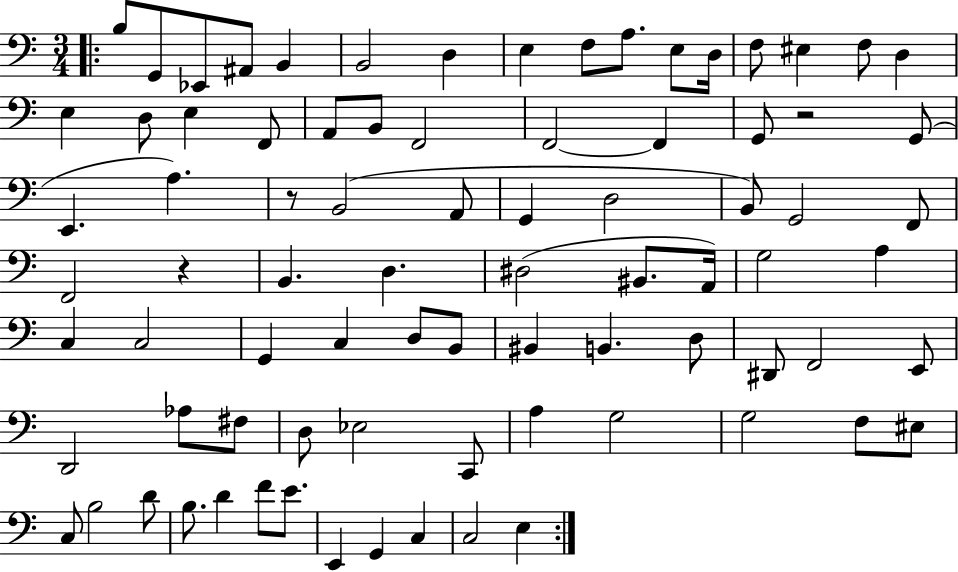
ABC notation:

X:1
T:
M:3/4
L:1/8
K:C clef=bass
|: B, G,, _E,, ^A,, B,,2 | B,,4 D,2 | E,2 F, A,3/2 E, D,/2 | F, ^E,2 F, D,2 |
E,2 D, E,2 F,, | A,, B,, F,,4 | F,,4- F,,2 | G,, z4 (G,, |
E,,3 A,3) | z (B,,4 A,, | G,,2 D,4 | B,,) G,,4 F,, |
F,,4 z2 | B,,3 D,3 | (^D,4 ^B,,3/2 A,,/2) | G,4 A,2 |
C,2 C,4 | G,,2 C,2 D, B,, | ^B,,2 =B,,3 D, | ^D,, F,,4 E,, |
D,,4 _A, ^F, | D, _E,4 C,, | A,2 G,4 | G,4 F, ^E, |
C, B,4 D | B,3/2 D2 F E3/2 | E,,2 G,,2 C,2 | C,4 E,2 :|